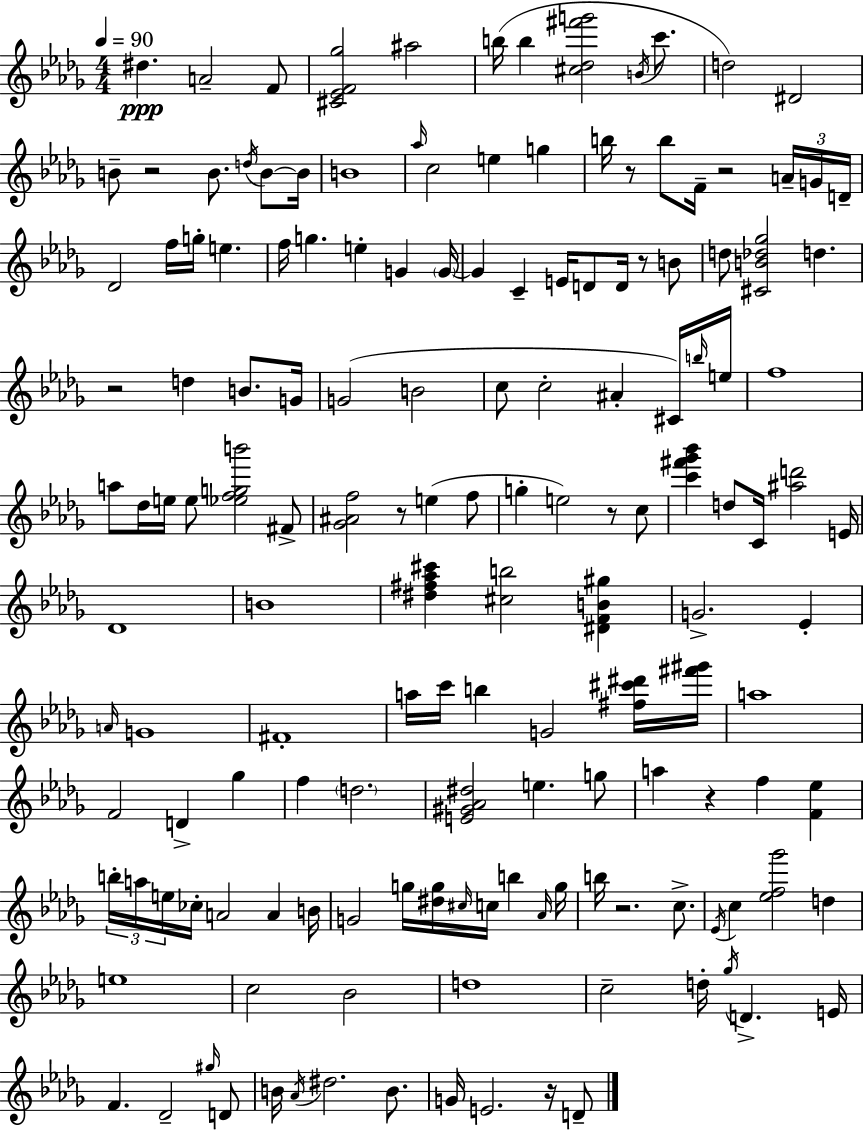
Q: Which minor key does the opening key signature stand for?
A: Bb minor